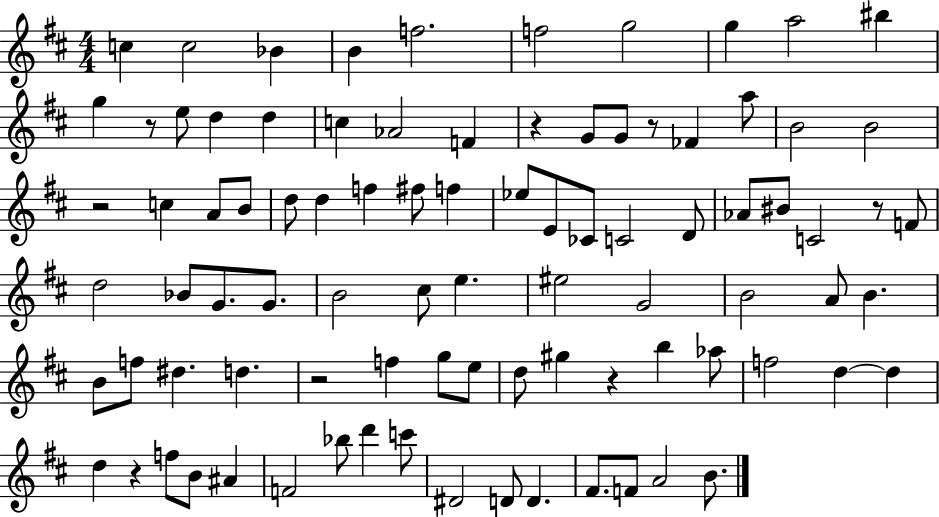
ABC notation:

X:1
T:
M:4/4
L:1/8
K:D
=c2 =c4 _B2 | B2 =f6 | =f4 g4 | g2 a4 ^b2 |
g2 z e d2 d2 | =c2 _A4 =F2 | z2 G G z _F2 a | B4 B4 |
z4 =c2 A B | d d2 =f2 ^f =f2 | _e =E _C =C4 D | _A ^B =C4 z =F |
d4 _B G3/2 G3/2 | B4 c e3 | ^e4 G4 | B4 A B3 |
B =f ^d3 =d3 | z4 =f2 g e | d ^g2 z2 b2 _a | =f4 d2- d2 |
d2 z2 =f B ^A2 | =F4 _b d'2 =c' | ^D4 =D =D3 | F3/2 =F A4 B3/2 |]